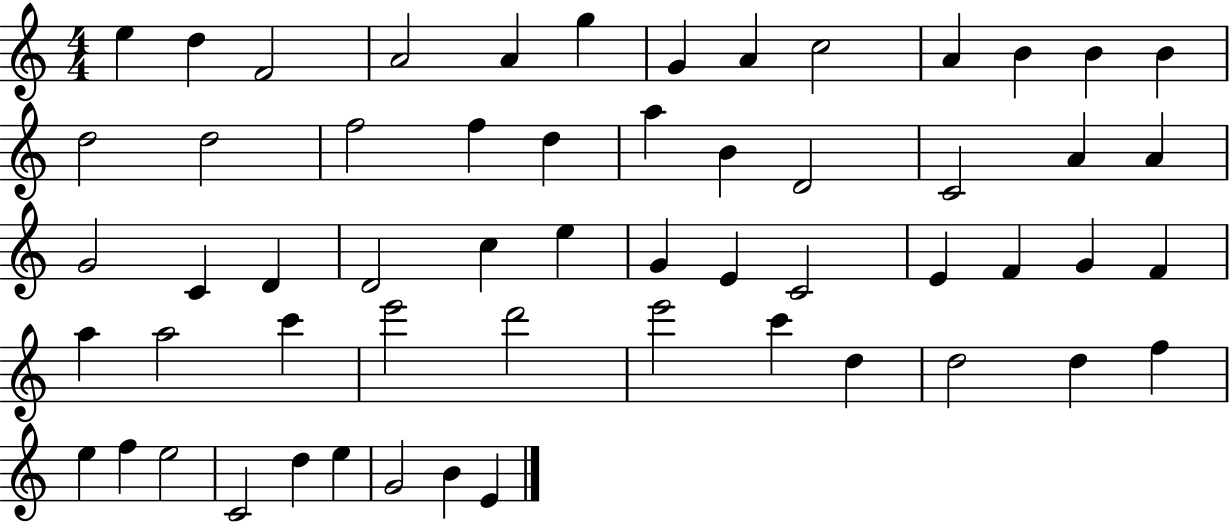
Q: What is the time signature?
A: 4/4